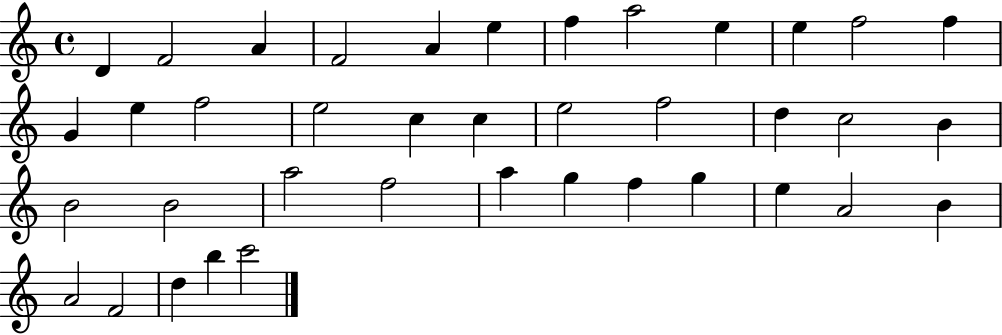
{
  \clef treble
  \time 4/4
  \defaultTimeSignature
  \key c \major
  d'4 f'2 a'4 | f'2 a'4 e''4 | f''4 a''2 e''4 | e''4 f''2 f''4 | \break g'4 e''4 f''2 | e''2 c''4 c''4 | e''2 f''2 | d''4 c''2 b'4 | \break b'2 b'2 | a''2 f''2 | a''4 g''4 f''4 g''4 | e''4 a'2 b'4 | \break a'2 f'2 | d''4 b''4 c'''2 | \bar "|."
}